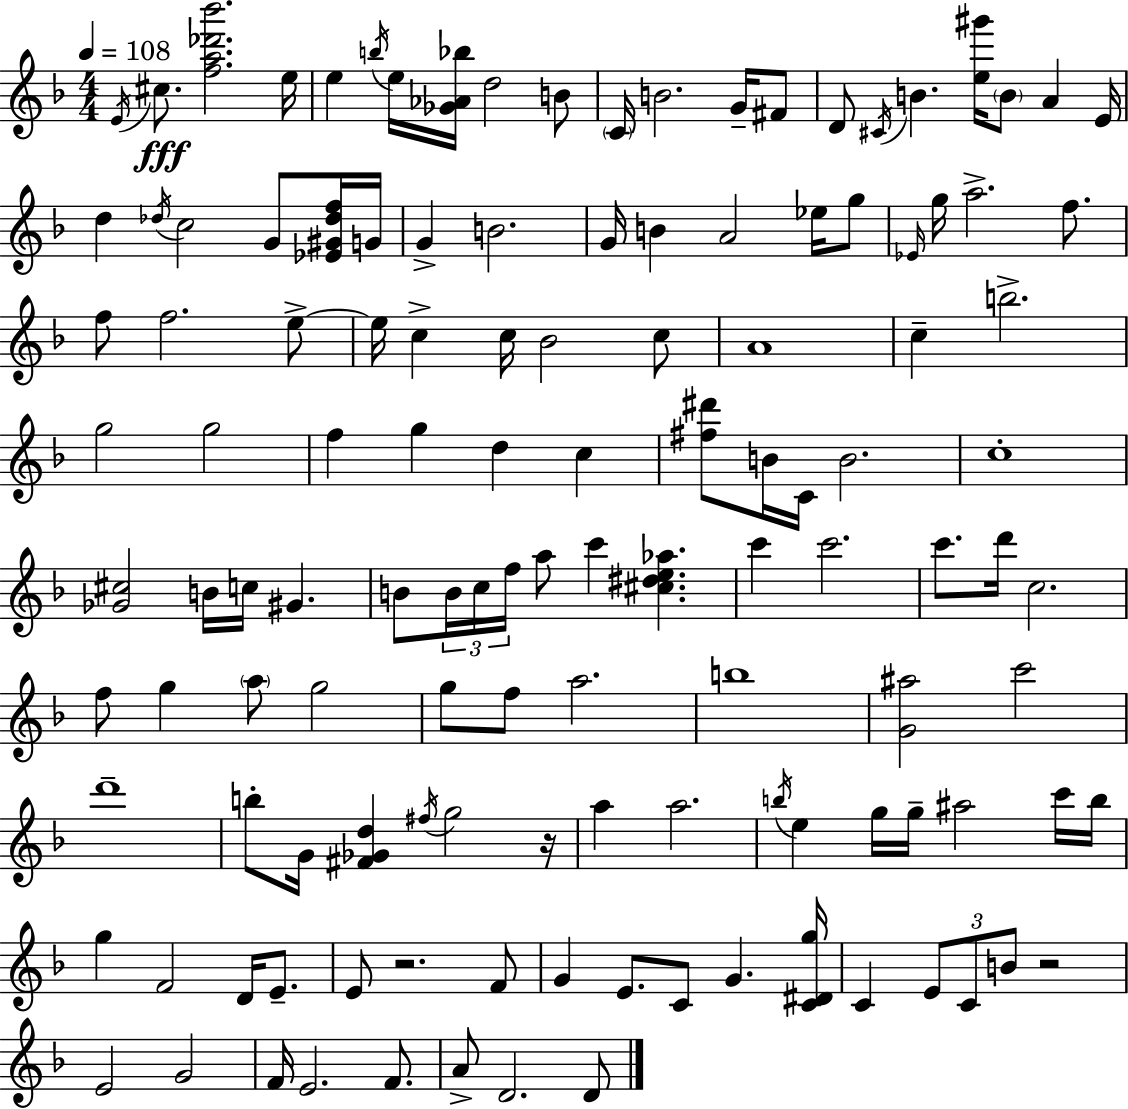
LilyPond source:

{
  \clef treble
  \numericTimeSignature
  \time 4/4
  \key f \major
  \tempo 4 = 108
  \acciaccatura { e'16 }\fff cis''8. <f'' a'' des''' bes'''>2. e''16 | e''4 \acciaccatura { b''16 } e''16 <ges' aes' bes''>16 d''2 b'8 | \parenthesize c'16 b'2. g'16-- fis'8 | d'8 \acciaccatura { cis'16 } b'4. <e'' gis'''>16 \parenthesize b'8 a'4 e'16 | \break d''4 \acciaccatura { des''16 } c''2 g'8 <ees' gis' des'' f''>16 g'16 | g'4-> b'2. | g'16 b'4 a'2 ees''16 g''8 | \grace { ees'16 } g''16 a''2.-> f''8. | \break f''8 f''2. e''8->~ | e''16 c''4-> c''16 bes'2 c''8 | a'1 | c''4-- b''2.-> | \break g''2 g''2 | f''4 g''4 d''4 c''4 | <fis'' dis'''>8 b'16 c'16 b'2. | c''1-. | \break <ges' cis''>2 b'16 c''16 gis'4. | b'8 \tuplet 3/2 { b'16 c''16 f''16 } a''8 c'''4 <cis'' dis'' e'' aes''>4. | c'''4 c'''2. | c'''8. d'''16 c''2. | \break f''8 g''4 \parenthesize a''8 g''2 | g''8 f''8 a''2. | b''1 | <g' ais''>2 c'''2 | \break d'''1-- | b''8-. g'16 <fis' ges' d''>4 \acciaccatura { fis''16 } g''2 r16 | a''4 a''2. | \acciaccatura { b''16 } e''4 g''16 g''16-- ais''2 c'''16 b''16 | \break g''4 f'2 d'16 e'8.-- | e'8 r2. f'8 | g'4 e'8. c'8 g'4. <c' dis' g''>16 | c'4 \tuplet 3/2 { e'8 c'8 b'8 } r2 | \break e'2 g'2 | f'16 e'2. f'8. | a'8-> d'2. d'8 | \bar "|."
}